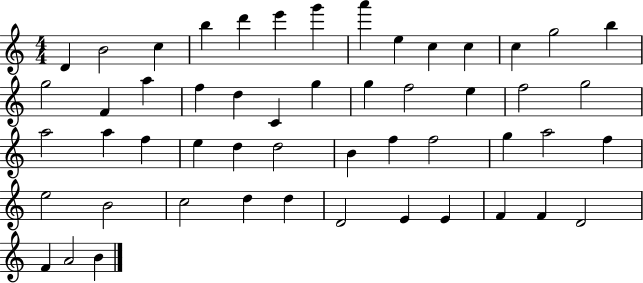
{
  \clef treble
  \numericTimeSignature
  \time 4/4
  \key c \major
  d'4 b'2 c''4 | b''4 d'''4 e'''4 g'''4 | a'''4 e''4 c''4 c''4 | c''4 g''2 b''4 | \break g''2 f'4 a''4 | f''4 d''4 c'4 g''4 | g''4 f''2 e''4 | f''2 g''2 | \break a''2 a''4 f''4 | e''4 d''4 d''2 | b'4 f''4 f''2 | g''4 a''2 f''4 | \break e''2 b'2 | c''2 d''4 d''4 | d'2 e'4 e'4 | f'4 f'4 d'2 | \break f'4 a'2 b'4 | \bar "|."
}